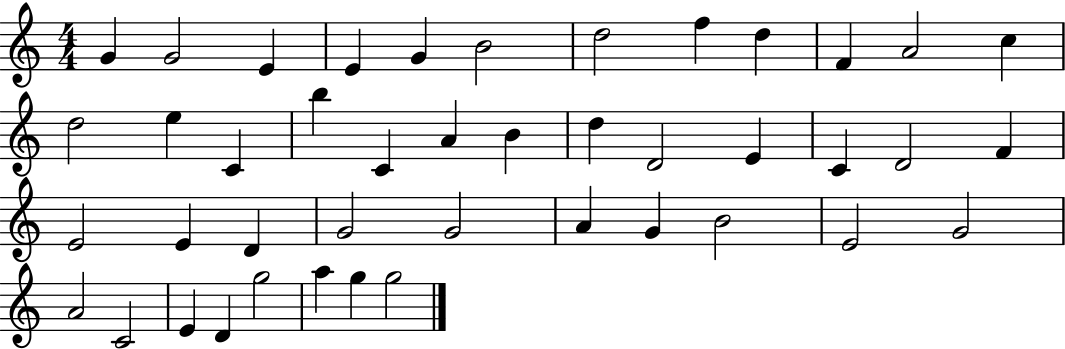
{
  \clef treble
  \numericTimeSignature
  \time 4/4
  \key c \major
  g'4 g'2 e'4 | e'4 g'4 b'2 | d''2 f''4 d''4 | f'4 a'2 c''4 | \break d''2 e''4 c'4 | b''4 c'4 a'4 b'4 | d''4 d'2 e'4 | c'4 d'2 f'4 | \break e'2 e'4 d'4 | g'2 g'2 | a'4 g'4 b'2 | e'2 g'2 | \break a'2 c'2 | e'4 d'4 g''2 | a''4 g''4 g''2 | \bar "|."
}